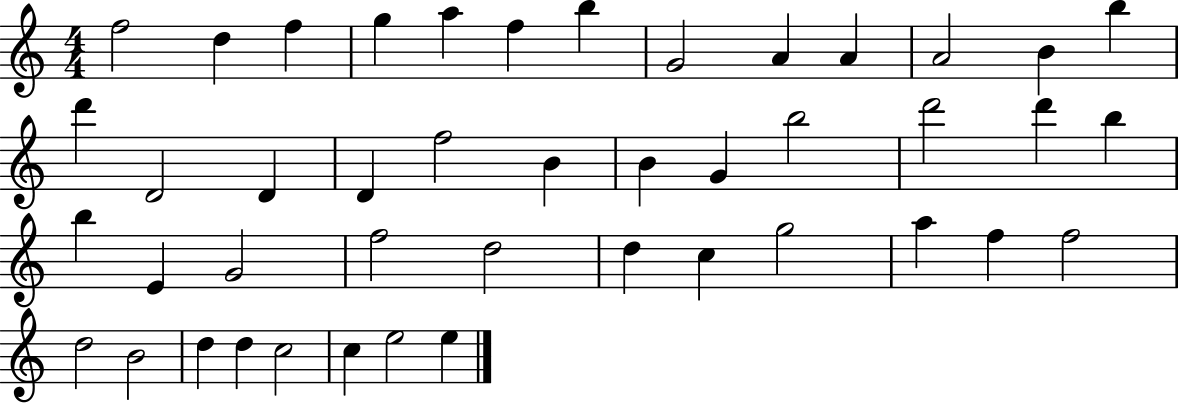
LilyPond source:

{
  \clef treble
  \numericTimeSignature
  \time 4/4
  \key c \major
  f''2 d''4 f''4 | g''4 a''4 f''4 b''4 | g'2 a'4 a'4 | a'2 b'4 b''4 | \break d'''4 d'2 d'4 | d'4 f''2 b'4 | b'4 g'4 b''2 | d'''2 d'''4 b''4 | \break b''4 e'4 g'2 | f''2 d''2 | d''4 c''4 g''2 | a''4 f''4 f''2 | \break d''2 b'2 | d''4 d''4 c''2 | c''4 e''2 e''4 | \bar "|."
}